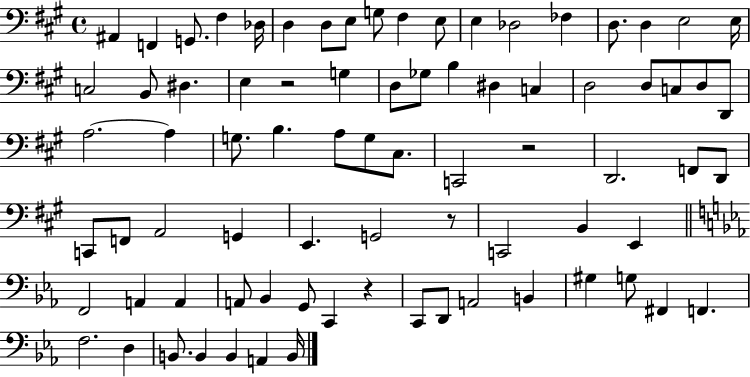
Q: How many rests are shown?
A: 4